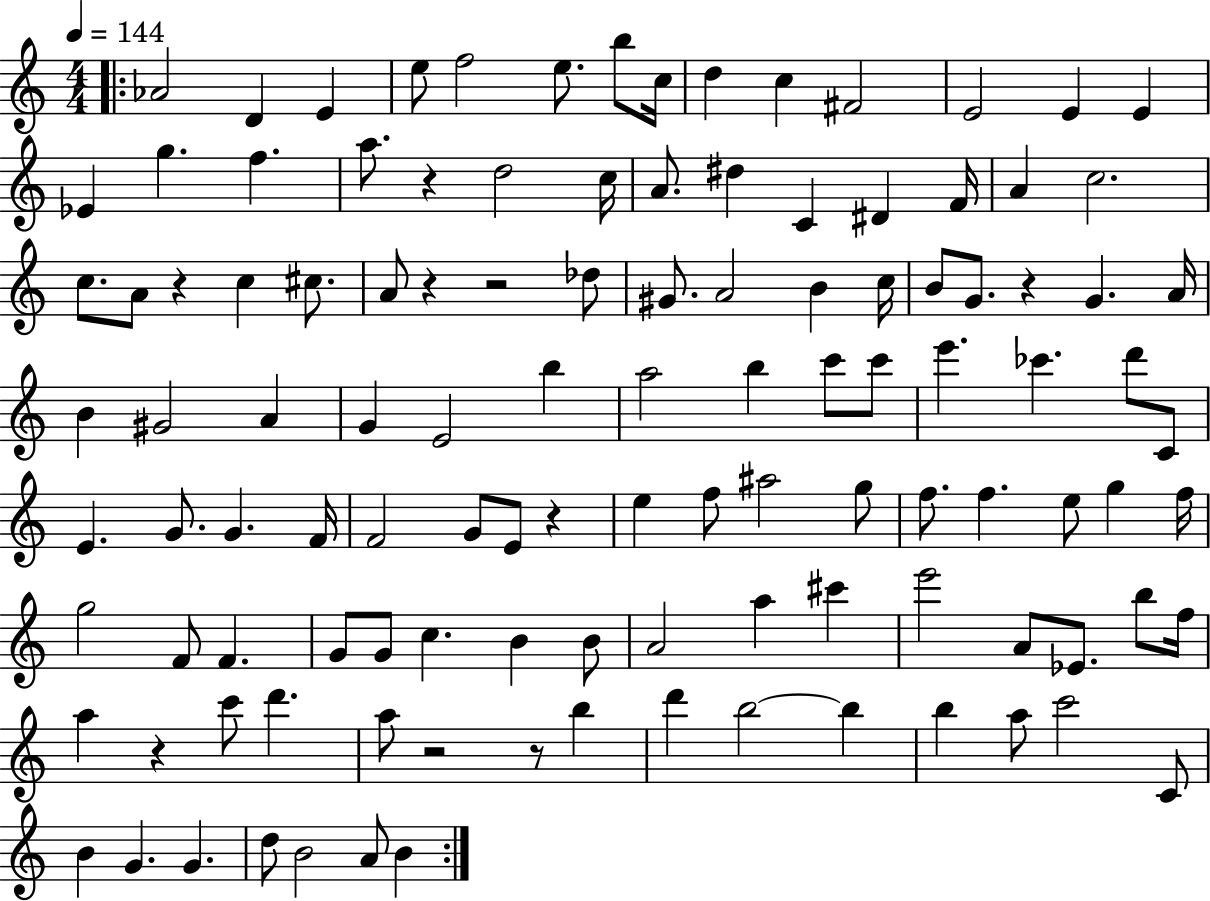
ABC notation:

X:1
T:
M:4/4
L:1/8
Q:1/4=144
K:C
|: _A4 D2 E2 | e f4 e3/2 b c/2 | d2 c2 ^F4 | E4 E2 E2 |
_E2 g3 f3 | a3/2 z2 d4 c/2 | A3/2 ^d2 C2 ^D2 F/2 | A2 c6 |
c3/2 A z2 c2 ^c3/2 | A z2 z4 _d | ^G3/2 A4 B2 c/2 | B G3/2 z2 G3 A/2 |
B2 ^G4 A2 | G2 E4 b2 | a4 b2 c' c' | e'3 _c'3 d' =C |
E3 G3/2 G3 F/2 | F4 G E z2 | e2 f ^a4 g | f3/2 f3 e g2 f/2 |
g4 F F3 | G G c3 B2 B | A4 a2 ^c'2 | e'4 A _E3/2 b f/2 |
a2 z2 c' d'3 | a z4 z b2 | d'2 b4- b2 | b2 a c'4 C |
B2 G3 G3 | d B4 A B2 :|